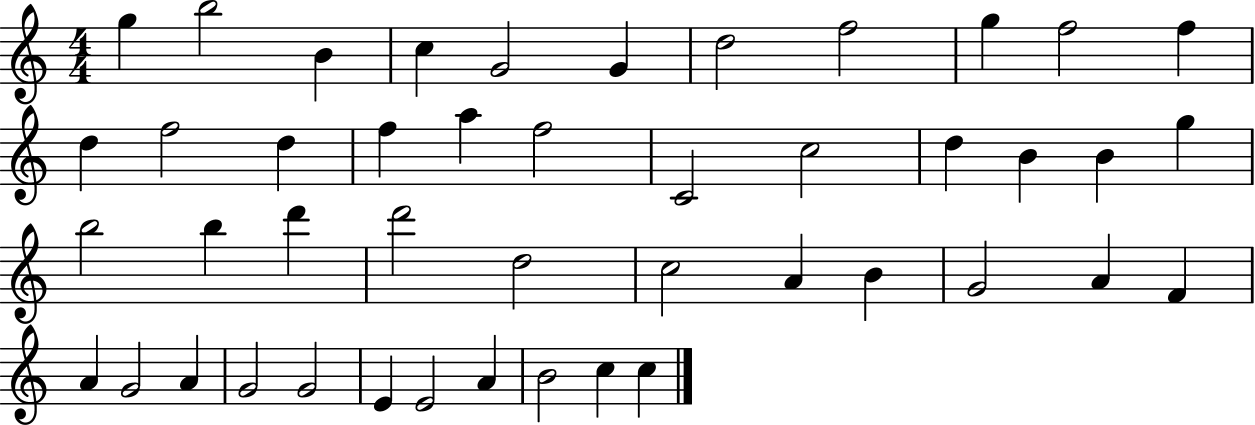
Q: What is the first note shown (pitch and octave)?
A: G5